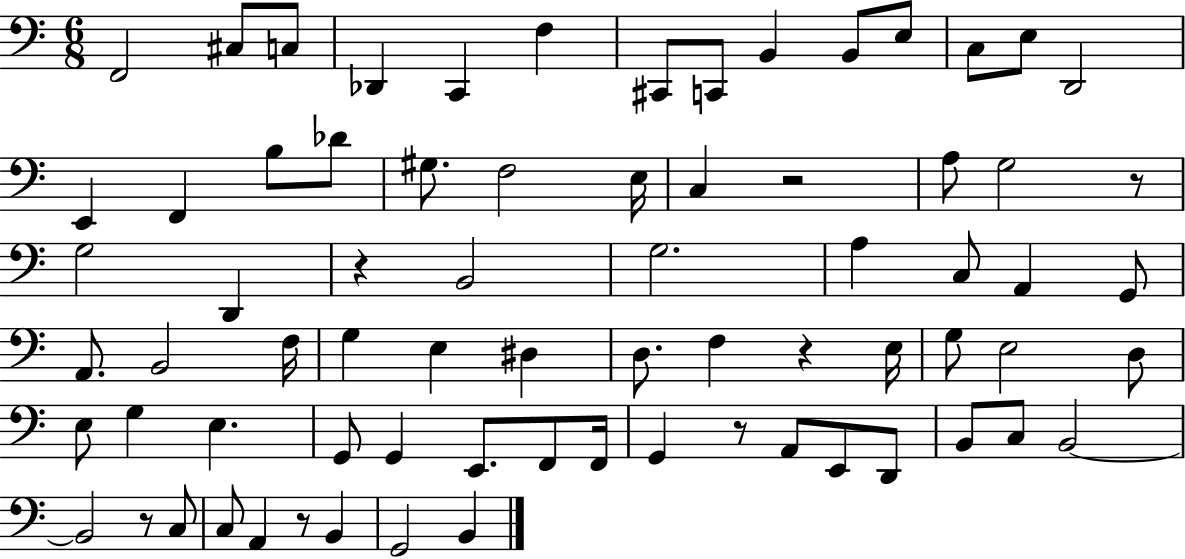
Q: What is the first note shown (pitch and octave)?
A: F2